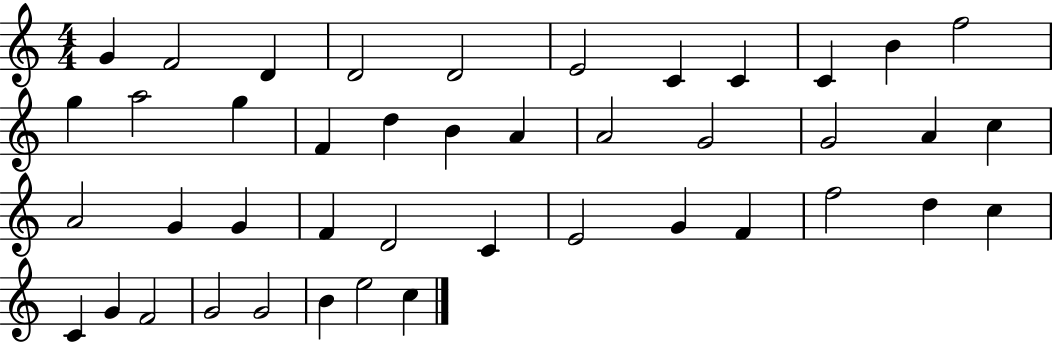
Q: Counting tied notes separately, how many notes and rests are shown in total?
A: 43